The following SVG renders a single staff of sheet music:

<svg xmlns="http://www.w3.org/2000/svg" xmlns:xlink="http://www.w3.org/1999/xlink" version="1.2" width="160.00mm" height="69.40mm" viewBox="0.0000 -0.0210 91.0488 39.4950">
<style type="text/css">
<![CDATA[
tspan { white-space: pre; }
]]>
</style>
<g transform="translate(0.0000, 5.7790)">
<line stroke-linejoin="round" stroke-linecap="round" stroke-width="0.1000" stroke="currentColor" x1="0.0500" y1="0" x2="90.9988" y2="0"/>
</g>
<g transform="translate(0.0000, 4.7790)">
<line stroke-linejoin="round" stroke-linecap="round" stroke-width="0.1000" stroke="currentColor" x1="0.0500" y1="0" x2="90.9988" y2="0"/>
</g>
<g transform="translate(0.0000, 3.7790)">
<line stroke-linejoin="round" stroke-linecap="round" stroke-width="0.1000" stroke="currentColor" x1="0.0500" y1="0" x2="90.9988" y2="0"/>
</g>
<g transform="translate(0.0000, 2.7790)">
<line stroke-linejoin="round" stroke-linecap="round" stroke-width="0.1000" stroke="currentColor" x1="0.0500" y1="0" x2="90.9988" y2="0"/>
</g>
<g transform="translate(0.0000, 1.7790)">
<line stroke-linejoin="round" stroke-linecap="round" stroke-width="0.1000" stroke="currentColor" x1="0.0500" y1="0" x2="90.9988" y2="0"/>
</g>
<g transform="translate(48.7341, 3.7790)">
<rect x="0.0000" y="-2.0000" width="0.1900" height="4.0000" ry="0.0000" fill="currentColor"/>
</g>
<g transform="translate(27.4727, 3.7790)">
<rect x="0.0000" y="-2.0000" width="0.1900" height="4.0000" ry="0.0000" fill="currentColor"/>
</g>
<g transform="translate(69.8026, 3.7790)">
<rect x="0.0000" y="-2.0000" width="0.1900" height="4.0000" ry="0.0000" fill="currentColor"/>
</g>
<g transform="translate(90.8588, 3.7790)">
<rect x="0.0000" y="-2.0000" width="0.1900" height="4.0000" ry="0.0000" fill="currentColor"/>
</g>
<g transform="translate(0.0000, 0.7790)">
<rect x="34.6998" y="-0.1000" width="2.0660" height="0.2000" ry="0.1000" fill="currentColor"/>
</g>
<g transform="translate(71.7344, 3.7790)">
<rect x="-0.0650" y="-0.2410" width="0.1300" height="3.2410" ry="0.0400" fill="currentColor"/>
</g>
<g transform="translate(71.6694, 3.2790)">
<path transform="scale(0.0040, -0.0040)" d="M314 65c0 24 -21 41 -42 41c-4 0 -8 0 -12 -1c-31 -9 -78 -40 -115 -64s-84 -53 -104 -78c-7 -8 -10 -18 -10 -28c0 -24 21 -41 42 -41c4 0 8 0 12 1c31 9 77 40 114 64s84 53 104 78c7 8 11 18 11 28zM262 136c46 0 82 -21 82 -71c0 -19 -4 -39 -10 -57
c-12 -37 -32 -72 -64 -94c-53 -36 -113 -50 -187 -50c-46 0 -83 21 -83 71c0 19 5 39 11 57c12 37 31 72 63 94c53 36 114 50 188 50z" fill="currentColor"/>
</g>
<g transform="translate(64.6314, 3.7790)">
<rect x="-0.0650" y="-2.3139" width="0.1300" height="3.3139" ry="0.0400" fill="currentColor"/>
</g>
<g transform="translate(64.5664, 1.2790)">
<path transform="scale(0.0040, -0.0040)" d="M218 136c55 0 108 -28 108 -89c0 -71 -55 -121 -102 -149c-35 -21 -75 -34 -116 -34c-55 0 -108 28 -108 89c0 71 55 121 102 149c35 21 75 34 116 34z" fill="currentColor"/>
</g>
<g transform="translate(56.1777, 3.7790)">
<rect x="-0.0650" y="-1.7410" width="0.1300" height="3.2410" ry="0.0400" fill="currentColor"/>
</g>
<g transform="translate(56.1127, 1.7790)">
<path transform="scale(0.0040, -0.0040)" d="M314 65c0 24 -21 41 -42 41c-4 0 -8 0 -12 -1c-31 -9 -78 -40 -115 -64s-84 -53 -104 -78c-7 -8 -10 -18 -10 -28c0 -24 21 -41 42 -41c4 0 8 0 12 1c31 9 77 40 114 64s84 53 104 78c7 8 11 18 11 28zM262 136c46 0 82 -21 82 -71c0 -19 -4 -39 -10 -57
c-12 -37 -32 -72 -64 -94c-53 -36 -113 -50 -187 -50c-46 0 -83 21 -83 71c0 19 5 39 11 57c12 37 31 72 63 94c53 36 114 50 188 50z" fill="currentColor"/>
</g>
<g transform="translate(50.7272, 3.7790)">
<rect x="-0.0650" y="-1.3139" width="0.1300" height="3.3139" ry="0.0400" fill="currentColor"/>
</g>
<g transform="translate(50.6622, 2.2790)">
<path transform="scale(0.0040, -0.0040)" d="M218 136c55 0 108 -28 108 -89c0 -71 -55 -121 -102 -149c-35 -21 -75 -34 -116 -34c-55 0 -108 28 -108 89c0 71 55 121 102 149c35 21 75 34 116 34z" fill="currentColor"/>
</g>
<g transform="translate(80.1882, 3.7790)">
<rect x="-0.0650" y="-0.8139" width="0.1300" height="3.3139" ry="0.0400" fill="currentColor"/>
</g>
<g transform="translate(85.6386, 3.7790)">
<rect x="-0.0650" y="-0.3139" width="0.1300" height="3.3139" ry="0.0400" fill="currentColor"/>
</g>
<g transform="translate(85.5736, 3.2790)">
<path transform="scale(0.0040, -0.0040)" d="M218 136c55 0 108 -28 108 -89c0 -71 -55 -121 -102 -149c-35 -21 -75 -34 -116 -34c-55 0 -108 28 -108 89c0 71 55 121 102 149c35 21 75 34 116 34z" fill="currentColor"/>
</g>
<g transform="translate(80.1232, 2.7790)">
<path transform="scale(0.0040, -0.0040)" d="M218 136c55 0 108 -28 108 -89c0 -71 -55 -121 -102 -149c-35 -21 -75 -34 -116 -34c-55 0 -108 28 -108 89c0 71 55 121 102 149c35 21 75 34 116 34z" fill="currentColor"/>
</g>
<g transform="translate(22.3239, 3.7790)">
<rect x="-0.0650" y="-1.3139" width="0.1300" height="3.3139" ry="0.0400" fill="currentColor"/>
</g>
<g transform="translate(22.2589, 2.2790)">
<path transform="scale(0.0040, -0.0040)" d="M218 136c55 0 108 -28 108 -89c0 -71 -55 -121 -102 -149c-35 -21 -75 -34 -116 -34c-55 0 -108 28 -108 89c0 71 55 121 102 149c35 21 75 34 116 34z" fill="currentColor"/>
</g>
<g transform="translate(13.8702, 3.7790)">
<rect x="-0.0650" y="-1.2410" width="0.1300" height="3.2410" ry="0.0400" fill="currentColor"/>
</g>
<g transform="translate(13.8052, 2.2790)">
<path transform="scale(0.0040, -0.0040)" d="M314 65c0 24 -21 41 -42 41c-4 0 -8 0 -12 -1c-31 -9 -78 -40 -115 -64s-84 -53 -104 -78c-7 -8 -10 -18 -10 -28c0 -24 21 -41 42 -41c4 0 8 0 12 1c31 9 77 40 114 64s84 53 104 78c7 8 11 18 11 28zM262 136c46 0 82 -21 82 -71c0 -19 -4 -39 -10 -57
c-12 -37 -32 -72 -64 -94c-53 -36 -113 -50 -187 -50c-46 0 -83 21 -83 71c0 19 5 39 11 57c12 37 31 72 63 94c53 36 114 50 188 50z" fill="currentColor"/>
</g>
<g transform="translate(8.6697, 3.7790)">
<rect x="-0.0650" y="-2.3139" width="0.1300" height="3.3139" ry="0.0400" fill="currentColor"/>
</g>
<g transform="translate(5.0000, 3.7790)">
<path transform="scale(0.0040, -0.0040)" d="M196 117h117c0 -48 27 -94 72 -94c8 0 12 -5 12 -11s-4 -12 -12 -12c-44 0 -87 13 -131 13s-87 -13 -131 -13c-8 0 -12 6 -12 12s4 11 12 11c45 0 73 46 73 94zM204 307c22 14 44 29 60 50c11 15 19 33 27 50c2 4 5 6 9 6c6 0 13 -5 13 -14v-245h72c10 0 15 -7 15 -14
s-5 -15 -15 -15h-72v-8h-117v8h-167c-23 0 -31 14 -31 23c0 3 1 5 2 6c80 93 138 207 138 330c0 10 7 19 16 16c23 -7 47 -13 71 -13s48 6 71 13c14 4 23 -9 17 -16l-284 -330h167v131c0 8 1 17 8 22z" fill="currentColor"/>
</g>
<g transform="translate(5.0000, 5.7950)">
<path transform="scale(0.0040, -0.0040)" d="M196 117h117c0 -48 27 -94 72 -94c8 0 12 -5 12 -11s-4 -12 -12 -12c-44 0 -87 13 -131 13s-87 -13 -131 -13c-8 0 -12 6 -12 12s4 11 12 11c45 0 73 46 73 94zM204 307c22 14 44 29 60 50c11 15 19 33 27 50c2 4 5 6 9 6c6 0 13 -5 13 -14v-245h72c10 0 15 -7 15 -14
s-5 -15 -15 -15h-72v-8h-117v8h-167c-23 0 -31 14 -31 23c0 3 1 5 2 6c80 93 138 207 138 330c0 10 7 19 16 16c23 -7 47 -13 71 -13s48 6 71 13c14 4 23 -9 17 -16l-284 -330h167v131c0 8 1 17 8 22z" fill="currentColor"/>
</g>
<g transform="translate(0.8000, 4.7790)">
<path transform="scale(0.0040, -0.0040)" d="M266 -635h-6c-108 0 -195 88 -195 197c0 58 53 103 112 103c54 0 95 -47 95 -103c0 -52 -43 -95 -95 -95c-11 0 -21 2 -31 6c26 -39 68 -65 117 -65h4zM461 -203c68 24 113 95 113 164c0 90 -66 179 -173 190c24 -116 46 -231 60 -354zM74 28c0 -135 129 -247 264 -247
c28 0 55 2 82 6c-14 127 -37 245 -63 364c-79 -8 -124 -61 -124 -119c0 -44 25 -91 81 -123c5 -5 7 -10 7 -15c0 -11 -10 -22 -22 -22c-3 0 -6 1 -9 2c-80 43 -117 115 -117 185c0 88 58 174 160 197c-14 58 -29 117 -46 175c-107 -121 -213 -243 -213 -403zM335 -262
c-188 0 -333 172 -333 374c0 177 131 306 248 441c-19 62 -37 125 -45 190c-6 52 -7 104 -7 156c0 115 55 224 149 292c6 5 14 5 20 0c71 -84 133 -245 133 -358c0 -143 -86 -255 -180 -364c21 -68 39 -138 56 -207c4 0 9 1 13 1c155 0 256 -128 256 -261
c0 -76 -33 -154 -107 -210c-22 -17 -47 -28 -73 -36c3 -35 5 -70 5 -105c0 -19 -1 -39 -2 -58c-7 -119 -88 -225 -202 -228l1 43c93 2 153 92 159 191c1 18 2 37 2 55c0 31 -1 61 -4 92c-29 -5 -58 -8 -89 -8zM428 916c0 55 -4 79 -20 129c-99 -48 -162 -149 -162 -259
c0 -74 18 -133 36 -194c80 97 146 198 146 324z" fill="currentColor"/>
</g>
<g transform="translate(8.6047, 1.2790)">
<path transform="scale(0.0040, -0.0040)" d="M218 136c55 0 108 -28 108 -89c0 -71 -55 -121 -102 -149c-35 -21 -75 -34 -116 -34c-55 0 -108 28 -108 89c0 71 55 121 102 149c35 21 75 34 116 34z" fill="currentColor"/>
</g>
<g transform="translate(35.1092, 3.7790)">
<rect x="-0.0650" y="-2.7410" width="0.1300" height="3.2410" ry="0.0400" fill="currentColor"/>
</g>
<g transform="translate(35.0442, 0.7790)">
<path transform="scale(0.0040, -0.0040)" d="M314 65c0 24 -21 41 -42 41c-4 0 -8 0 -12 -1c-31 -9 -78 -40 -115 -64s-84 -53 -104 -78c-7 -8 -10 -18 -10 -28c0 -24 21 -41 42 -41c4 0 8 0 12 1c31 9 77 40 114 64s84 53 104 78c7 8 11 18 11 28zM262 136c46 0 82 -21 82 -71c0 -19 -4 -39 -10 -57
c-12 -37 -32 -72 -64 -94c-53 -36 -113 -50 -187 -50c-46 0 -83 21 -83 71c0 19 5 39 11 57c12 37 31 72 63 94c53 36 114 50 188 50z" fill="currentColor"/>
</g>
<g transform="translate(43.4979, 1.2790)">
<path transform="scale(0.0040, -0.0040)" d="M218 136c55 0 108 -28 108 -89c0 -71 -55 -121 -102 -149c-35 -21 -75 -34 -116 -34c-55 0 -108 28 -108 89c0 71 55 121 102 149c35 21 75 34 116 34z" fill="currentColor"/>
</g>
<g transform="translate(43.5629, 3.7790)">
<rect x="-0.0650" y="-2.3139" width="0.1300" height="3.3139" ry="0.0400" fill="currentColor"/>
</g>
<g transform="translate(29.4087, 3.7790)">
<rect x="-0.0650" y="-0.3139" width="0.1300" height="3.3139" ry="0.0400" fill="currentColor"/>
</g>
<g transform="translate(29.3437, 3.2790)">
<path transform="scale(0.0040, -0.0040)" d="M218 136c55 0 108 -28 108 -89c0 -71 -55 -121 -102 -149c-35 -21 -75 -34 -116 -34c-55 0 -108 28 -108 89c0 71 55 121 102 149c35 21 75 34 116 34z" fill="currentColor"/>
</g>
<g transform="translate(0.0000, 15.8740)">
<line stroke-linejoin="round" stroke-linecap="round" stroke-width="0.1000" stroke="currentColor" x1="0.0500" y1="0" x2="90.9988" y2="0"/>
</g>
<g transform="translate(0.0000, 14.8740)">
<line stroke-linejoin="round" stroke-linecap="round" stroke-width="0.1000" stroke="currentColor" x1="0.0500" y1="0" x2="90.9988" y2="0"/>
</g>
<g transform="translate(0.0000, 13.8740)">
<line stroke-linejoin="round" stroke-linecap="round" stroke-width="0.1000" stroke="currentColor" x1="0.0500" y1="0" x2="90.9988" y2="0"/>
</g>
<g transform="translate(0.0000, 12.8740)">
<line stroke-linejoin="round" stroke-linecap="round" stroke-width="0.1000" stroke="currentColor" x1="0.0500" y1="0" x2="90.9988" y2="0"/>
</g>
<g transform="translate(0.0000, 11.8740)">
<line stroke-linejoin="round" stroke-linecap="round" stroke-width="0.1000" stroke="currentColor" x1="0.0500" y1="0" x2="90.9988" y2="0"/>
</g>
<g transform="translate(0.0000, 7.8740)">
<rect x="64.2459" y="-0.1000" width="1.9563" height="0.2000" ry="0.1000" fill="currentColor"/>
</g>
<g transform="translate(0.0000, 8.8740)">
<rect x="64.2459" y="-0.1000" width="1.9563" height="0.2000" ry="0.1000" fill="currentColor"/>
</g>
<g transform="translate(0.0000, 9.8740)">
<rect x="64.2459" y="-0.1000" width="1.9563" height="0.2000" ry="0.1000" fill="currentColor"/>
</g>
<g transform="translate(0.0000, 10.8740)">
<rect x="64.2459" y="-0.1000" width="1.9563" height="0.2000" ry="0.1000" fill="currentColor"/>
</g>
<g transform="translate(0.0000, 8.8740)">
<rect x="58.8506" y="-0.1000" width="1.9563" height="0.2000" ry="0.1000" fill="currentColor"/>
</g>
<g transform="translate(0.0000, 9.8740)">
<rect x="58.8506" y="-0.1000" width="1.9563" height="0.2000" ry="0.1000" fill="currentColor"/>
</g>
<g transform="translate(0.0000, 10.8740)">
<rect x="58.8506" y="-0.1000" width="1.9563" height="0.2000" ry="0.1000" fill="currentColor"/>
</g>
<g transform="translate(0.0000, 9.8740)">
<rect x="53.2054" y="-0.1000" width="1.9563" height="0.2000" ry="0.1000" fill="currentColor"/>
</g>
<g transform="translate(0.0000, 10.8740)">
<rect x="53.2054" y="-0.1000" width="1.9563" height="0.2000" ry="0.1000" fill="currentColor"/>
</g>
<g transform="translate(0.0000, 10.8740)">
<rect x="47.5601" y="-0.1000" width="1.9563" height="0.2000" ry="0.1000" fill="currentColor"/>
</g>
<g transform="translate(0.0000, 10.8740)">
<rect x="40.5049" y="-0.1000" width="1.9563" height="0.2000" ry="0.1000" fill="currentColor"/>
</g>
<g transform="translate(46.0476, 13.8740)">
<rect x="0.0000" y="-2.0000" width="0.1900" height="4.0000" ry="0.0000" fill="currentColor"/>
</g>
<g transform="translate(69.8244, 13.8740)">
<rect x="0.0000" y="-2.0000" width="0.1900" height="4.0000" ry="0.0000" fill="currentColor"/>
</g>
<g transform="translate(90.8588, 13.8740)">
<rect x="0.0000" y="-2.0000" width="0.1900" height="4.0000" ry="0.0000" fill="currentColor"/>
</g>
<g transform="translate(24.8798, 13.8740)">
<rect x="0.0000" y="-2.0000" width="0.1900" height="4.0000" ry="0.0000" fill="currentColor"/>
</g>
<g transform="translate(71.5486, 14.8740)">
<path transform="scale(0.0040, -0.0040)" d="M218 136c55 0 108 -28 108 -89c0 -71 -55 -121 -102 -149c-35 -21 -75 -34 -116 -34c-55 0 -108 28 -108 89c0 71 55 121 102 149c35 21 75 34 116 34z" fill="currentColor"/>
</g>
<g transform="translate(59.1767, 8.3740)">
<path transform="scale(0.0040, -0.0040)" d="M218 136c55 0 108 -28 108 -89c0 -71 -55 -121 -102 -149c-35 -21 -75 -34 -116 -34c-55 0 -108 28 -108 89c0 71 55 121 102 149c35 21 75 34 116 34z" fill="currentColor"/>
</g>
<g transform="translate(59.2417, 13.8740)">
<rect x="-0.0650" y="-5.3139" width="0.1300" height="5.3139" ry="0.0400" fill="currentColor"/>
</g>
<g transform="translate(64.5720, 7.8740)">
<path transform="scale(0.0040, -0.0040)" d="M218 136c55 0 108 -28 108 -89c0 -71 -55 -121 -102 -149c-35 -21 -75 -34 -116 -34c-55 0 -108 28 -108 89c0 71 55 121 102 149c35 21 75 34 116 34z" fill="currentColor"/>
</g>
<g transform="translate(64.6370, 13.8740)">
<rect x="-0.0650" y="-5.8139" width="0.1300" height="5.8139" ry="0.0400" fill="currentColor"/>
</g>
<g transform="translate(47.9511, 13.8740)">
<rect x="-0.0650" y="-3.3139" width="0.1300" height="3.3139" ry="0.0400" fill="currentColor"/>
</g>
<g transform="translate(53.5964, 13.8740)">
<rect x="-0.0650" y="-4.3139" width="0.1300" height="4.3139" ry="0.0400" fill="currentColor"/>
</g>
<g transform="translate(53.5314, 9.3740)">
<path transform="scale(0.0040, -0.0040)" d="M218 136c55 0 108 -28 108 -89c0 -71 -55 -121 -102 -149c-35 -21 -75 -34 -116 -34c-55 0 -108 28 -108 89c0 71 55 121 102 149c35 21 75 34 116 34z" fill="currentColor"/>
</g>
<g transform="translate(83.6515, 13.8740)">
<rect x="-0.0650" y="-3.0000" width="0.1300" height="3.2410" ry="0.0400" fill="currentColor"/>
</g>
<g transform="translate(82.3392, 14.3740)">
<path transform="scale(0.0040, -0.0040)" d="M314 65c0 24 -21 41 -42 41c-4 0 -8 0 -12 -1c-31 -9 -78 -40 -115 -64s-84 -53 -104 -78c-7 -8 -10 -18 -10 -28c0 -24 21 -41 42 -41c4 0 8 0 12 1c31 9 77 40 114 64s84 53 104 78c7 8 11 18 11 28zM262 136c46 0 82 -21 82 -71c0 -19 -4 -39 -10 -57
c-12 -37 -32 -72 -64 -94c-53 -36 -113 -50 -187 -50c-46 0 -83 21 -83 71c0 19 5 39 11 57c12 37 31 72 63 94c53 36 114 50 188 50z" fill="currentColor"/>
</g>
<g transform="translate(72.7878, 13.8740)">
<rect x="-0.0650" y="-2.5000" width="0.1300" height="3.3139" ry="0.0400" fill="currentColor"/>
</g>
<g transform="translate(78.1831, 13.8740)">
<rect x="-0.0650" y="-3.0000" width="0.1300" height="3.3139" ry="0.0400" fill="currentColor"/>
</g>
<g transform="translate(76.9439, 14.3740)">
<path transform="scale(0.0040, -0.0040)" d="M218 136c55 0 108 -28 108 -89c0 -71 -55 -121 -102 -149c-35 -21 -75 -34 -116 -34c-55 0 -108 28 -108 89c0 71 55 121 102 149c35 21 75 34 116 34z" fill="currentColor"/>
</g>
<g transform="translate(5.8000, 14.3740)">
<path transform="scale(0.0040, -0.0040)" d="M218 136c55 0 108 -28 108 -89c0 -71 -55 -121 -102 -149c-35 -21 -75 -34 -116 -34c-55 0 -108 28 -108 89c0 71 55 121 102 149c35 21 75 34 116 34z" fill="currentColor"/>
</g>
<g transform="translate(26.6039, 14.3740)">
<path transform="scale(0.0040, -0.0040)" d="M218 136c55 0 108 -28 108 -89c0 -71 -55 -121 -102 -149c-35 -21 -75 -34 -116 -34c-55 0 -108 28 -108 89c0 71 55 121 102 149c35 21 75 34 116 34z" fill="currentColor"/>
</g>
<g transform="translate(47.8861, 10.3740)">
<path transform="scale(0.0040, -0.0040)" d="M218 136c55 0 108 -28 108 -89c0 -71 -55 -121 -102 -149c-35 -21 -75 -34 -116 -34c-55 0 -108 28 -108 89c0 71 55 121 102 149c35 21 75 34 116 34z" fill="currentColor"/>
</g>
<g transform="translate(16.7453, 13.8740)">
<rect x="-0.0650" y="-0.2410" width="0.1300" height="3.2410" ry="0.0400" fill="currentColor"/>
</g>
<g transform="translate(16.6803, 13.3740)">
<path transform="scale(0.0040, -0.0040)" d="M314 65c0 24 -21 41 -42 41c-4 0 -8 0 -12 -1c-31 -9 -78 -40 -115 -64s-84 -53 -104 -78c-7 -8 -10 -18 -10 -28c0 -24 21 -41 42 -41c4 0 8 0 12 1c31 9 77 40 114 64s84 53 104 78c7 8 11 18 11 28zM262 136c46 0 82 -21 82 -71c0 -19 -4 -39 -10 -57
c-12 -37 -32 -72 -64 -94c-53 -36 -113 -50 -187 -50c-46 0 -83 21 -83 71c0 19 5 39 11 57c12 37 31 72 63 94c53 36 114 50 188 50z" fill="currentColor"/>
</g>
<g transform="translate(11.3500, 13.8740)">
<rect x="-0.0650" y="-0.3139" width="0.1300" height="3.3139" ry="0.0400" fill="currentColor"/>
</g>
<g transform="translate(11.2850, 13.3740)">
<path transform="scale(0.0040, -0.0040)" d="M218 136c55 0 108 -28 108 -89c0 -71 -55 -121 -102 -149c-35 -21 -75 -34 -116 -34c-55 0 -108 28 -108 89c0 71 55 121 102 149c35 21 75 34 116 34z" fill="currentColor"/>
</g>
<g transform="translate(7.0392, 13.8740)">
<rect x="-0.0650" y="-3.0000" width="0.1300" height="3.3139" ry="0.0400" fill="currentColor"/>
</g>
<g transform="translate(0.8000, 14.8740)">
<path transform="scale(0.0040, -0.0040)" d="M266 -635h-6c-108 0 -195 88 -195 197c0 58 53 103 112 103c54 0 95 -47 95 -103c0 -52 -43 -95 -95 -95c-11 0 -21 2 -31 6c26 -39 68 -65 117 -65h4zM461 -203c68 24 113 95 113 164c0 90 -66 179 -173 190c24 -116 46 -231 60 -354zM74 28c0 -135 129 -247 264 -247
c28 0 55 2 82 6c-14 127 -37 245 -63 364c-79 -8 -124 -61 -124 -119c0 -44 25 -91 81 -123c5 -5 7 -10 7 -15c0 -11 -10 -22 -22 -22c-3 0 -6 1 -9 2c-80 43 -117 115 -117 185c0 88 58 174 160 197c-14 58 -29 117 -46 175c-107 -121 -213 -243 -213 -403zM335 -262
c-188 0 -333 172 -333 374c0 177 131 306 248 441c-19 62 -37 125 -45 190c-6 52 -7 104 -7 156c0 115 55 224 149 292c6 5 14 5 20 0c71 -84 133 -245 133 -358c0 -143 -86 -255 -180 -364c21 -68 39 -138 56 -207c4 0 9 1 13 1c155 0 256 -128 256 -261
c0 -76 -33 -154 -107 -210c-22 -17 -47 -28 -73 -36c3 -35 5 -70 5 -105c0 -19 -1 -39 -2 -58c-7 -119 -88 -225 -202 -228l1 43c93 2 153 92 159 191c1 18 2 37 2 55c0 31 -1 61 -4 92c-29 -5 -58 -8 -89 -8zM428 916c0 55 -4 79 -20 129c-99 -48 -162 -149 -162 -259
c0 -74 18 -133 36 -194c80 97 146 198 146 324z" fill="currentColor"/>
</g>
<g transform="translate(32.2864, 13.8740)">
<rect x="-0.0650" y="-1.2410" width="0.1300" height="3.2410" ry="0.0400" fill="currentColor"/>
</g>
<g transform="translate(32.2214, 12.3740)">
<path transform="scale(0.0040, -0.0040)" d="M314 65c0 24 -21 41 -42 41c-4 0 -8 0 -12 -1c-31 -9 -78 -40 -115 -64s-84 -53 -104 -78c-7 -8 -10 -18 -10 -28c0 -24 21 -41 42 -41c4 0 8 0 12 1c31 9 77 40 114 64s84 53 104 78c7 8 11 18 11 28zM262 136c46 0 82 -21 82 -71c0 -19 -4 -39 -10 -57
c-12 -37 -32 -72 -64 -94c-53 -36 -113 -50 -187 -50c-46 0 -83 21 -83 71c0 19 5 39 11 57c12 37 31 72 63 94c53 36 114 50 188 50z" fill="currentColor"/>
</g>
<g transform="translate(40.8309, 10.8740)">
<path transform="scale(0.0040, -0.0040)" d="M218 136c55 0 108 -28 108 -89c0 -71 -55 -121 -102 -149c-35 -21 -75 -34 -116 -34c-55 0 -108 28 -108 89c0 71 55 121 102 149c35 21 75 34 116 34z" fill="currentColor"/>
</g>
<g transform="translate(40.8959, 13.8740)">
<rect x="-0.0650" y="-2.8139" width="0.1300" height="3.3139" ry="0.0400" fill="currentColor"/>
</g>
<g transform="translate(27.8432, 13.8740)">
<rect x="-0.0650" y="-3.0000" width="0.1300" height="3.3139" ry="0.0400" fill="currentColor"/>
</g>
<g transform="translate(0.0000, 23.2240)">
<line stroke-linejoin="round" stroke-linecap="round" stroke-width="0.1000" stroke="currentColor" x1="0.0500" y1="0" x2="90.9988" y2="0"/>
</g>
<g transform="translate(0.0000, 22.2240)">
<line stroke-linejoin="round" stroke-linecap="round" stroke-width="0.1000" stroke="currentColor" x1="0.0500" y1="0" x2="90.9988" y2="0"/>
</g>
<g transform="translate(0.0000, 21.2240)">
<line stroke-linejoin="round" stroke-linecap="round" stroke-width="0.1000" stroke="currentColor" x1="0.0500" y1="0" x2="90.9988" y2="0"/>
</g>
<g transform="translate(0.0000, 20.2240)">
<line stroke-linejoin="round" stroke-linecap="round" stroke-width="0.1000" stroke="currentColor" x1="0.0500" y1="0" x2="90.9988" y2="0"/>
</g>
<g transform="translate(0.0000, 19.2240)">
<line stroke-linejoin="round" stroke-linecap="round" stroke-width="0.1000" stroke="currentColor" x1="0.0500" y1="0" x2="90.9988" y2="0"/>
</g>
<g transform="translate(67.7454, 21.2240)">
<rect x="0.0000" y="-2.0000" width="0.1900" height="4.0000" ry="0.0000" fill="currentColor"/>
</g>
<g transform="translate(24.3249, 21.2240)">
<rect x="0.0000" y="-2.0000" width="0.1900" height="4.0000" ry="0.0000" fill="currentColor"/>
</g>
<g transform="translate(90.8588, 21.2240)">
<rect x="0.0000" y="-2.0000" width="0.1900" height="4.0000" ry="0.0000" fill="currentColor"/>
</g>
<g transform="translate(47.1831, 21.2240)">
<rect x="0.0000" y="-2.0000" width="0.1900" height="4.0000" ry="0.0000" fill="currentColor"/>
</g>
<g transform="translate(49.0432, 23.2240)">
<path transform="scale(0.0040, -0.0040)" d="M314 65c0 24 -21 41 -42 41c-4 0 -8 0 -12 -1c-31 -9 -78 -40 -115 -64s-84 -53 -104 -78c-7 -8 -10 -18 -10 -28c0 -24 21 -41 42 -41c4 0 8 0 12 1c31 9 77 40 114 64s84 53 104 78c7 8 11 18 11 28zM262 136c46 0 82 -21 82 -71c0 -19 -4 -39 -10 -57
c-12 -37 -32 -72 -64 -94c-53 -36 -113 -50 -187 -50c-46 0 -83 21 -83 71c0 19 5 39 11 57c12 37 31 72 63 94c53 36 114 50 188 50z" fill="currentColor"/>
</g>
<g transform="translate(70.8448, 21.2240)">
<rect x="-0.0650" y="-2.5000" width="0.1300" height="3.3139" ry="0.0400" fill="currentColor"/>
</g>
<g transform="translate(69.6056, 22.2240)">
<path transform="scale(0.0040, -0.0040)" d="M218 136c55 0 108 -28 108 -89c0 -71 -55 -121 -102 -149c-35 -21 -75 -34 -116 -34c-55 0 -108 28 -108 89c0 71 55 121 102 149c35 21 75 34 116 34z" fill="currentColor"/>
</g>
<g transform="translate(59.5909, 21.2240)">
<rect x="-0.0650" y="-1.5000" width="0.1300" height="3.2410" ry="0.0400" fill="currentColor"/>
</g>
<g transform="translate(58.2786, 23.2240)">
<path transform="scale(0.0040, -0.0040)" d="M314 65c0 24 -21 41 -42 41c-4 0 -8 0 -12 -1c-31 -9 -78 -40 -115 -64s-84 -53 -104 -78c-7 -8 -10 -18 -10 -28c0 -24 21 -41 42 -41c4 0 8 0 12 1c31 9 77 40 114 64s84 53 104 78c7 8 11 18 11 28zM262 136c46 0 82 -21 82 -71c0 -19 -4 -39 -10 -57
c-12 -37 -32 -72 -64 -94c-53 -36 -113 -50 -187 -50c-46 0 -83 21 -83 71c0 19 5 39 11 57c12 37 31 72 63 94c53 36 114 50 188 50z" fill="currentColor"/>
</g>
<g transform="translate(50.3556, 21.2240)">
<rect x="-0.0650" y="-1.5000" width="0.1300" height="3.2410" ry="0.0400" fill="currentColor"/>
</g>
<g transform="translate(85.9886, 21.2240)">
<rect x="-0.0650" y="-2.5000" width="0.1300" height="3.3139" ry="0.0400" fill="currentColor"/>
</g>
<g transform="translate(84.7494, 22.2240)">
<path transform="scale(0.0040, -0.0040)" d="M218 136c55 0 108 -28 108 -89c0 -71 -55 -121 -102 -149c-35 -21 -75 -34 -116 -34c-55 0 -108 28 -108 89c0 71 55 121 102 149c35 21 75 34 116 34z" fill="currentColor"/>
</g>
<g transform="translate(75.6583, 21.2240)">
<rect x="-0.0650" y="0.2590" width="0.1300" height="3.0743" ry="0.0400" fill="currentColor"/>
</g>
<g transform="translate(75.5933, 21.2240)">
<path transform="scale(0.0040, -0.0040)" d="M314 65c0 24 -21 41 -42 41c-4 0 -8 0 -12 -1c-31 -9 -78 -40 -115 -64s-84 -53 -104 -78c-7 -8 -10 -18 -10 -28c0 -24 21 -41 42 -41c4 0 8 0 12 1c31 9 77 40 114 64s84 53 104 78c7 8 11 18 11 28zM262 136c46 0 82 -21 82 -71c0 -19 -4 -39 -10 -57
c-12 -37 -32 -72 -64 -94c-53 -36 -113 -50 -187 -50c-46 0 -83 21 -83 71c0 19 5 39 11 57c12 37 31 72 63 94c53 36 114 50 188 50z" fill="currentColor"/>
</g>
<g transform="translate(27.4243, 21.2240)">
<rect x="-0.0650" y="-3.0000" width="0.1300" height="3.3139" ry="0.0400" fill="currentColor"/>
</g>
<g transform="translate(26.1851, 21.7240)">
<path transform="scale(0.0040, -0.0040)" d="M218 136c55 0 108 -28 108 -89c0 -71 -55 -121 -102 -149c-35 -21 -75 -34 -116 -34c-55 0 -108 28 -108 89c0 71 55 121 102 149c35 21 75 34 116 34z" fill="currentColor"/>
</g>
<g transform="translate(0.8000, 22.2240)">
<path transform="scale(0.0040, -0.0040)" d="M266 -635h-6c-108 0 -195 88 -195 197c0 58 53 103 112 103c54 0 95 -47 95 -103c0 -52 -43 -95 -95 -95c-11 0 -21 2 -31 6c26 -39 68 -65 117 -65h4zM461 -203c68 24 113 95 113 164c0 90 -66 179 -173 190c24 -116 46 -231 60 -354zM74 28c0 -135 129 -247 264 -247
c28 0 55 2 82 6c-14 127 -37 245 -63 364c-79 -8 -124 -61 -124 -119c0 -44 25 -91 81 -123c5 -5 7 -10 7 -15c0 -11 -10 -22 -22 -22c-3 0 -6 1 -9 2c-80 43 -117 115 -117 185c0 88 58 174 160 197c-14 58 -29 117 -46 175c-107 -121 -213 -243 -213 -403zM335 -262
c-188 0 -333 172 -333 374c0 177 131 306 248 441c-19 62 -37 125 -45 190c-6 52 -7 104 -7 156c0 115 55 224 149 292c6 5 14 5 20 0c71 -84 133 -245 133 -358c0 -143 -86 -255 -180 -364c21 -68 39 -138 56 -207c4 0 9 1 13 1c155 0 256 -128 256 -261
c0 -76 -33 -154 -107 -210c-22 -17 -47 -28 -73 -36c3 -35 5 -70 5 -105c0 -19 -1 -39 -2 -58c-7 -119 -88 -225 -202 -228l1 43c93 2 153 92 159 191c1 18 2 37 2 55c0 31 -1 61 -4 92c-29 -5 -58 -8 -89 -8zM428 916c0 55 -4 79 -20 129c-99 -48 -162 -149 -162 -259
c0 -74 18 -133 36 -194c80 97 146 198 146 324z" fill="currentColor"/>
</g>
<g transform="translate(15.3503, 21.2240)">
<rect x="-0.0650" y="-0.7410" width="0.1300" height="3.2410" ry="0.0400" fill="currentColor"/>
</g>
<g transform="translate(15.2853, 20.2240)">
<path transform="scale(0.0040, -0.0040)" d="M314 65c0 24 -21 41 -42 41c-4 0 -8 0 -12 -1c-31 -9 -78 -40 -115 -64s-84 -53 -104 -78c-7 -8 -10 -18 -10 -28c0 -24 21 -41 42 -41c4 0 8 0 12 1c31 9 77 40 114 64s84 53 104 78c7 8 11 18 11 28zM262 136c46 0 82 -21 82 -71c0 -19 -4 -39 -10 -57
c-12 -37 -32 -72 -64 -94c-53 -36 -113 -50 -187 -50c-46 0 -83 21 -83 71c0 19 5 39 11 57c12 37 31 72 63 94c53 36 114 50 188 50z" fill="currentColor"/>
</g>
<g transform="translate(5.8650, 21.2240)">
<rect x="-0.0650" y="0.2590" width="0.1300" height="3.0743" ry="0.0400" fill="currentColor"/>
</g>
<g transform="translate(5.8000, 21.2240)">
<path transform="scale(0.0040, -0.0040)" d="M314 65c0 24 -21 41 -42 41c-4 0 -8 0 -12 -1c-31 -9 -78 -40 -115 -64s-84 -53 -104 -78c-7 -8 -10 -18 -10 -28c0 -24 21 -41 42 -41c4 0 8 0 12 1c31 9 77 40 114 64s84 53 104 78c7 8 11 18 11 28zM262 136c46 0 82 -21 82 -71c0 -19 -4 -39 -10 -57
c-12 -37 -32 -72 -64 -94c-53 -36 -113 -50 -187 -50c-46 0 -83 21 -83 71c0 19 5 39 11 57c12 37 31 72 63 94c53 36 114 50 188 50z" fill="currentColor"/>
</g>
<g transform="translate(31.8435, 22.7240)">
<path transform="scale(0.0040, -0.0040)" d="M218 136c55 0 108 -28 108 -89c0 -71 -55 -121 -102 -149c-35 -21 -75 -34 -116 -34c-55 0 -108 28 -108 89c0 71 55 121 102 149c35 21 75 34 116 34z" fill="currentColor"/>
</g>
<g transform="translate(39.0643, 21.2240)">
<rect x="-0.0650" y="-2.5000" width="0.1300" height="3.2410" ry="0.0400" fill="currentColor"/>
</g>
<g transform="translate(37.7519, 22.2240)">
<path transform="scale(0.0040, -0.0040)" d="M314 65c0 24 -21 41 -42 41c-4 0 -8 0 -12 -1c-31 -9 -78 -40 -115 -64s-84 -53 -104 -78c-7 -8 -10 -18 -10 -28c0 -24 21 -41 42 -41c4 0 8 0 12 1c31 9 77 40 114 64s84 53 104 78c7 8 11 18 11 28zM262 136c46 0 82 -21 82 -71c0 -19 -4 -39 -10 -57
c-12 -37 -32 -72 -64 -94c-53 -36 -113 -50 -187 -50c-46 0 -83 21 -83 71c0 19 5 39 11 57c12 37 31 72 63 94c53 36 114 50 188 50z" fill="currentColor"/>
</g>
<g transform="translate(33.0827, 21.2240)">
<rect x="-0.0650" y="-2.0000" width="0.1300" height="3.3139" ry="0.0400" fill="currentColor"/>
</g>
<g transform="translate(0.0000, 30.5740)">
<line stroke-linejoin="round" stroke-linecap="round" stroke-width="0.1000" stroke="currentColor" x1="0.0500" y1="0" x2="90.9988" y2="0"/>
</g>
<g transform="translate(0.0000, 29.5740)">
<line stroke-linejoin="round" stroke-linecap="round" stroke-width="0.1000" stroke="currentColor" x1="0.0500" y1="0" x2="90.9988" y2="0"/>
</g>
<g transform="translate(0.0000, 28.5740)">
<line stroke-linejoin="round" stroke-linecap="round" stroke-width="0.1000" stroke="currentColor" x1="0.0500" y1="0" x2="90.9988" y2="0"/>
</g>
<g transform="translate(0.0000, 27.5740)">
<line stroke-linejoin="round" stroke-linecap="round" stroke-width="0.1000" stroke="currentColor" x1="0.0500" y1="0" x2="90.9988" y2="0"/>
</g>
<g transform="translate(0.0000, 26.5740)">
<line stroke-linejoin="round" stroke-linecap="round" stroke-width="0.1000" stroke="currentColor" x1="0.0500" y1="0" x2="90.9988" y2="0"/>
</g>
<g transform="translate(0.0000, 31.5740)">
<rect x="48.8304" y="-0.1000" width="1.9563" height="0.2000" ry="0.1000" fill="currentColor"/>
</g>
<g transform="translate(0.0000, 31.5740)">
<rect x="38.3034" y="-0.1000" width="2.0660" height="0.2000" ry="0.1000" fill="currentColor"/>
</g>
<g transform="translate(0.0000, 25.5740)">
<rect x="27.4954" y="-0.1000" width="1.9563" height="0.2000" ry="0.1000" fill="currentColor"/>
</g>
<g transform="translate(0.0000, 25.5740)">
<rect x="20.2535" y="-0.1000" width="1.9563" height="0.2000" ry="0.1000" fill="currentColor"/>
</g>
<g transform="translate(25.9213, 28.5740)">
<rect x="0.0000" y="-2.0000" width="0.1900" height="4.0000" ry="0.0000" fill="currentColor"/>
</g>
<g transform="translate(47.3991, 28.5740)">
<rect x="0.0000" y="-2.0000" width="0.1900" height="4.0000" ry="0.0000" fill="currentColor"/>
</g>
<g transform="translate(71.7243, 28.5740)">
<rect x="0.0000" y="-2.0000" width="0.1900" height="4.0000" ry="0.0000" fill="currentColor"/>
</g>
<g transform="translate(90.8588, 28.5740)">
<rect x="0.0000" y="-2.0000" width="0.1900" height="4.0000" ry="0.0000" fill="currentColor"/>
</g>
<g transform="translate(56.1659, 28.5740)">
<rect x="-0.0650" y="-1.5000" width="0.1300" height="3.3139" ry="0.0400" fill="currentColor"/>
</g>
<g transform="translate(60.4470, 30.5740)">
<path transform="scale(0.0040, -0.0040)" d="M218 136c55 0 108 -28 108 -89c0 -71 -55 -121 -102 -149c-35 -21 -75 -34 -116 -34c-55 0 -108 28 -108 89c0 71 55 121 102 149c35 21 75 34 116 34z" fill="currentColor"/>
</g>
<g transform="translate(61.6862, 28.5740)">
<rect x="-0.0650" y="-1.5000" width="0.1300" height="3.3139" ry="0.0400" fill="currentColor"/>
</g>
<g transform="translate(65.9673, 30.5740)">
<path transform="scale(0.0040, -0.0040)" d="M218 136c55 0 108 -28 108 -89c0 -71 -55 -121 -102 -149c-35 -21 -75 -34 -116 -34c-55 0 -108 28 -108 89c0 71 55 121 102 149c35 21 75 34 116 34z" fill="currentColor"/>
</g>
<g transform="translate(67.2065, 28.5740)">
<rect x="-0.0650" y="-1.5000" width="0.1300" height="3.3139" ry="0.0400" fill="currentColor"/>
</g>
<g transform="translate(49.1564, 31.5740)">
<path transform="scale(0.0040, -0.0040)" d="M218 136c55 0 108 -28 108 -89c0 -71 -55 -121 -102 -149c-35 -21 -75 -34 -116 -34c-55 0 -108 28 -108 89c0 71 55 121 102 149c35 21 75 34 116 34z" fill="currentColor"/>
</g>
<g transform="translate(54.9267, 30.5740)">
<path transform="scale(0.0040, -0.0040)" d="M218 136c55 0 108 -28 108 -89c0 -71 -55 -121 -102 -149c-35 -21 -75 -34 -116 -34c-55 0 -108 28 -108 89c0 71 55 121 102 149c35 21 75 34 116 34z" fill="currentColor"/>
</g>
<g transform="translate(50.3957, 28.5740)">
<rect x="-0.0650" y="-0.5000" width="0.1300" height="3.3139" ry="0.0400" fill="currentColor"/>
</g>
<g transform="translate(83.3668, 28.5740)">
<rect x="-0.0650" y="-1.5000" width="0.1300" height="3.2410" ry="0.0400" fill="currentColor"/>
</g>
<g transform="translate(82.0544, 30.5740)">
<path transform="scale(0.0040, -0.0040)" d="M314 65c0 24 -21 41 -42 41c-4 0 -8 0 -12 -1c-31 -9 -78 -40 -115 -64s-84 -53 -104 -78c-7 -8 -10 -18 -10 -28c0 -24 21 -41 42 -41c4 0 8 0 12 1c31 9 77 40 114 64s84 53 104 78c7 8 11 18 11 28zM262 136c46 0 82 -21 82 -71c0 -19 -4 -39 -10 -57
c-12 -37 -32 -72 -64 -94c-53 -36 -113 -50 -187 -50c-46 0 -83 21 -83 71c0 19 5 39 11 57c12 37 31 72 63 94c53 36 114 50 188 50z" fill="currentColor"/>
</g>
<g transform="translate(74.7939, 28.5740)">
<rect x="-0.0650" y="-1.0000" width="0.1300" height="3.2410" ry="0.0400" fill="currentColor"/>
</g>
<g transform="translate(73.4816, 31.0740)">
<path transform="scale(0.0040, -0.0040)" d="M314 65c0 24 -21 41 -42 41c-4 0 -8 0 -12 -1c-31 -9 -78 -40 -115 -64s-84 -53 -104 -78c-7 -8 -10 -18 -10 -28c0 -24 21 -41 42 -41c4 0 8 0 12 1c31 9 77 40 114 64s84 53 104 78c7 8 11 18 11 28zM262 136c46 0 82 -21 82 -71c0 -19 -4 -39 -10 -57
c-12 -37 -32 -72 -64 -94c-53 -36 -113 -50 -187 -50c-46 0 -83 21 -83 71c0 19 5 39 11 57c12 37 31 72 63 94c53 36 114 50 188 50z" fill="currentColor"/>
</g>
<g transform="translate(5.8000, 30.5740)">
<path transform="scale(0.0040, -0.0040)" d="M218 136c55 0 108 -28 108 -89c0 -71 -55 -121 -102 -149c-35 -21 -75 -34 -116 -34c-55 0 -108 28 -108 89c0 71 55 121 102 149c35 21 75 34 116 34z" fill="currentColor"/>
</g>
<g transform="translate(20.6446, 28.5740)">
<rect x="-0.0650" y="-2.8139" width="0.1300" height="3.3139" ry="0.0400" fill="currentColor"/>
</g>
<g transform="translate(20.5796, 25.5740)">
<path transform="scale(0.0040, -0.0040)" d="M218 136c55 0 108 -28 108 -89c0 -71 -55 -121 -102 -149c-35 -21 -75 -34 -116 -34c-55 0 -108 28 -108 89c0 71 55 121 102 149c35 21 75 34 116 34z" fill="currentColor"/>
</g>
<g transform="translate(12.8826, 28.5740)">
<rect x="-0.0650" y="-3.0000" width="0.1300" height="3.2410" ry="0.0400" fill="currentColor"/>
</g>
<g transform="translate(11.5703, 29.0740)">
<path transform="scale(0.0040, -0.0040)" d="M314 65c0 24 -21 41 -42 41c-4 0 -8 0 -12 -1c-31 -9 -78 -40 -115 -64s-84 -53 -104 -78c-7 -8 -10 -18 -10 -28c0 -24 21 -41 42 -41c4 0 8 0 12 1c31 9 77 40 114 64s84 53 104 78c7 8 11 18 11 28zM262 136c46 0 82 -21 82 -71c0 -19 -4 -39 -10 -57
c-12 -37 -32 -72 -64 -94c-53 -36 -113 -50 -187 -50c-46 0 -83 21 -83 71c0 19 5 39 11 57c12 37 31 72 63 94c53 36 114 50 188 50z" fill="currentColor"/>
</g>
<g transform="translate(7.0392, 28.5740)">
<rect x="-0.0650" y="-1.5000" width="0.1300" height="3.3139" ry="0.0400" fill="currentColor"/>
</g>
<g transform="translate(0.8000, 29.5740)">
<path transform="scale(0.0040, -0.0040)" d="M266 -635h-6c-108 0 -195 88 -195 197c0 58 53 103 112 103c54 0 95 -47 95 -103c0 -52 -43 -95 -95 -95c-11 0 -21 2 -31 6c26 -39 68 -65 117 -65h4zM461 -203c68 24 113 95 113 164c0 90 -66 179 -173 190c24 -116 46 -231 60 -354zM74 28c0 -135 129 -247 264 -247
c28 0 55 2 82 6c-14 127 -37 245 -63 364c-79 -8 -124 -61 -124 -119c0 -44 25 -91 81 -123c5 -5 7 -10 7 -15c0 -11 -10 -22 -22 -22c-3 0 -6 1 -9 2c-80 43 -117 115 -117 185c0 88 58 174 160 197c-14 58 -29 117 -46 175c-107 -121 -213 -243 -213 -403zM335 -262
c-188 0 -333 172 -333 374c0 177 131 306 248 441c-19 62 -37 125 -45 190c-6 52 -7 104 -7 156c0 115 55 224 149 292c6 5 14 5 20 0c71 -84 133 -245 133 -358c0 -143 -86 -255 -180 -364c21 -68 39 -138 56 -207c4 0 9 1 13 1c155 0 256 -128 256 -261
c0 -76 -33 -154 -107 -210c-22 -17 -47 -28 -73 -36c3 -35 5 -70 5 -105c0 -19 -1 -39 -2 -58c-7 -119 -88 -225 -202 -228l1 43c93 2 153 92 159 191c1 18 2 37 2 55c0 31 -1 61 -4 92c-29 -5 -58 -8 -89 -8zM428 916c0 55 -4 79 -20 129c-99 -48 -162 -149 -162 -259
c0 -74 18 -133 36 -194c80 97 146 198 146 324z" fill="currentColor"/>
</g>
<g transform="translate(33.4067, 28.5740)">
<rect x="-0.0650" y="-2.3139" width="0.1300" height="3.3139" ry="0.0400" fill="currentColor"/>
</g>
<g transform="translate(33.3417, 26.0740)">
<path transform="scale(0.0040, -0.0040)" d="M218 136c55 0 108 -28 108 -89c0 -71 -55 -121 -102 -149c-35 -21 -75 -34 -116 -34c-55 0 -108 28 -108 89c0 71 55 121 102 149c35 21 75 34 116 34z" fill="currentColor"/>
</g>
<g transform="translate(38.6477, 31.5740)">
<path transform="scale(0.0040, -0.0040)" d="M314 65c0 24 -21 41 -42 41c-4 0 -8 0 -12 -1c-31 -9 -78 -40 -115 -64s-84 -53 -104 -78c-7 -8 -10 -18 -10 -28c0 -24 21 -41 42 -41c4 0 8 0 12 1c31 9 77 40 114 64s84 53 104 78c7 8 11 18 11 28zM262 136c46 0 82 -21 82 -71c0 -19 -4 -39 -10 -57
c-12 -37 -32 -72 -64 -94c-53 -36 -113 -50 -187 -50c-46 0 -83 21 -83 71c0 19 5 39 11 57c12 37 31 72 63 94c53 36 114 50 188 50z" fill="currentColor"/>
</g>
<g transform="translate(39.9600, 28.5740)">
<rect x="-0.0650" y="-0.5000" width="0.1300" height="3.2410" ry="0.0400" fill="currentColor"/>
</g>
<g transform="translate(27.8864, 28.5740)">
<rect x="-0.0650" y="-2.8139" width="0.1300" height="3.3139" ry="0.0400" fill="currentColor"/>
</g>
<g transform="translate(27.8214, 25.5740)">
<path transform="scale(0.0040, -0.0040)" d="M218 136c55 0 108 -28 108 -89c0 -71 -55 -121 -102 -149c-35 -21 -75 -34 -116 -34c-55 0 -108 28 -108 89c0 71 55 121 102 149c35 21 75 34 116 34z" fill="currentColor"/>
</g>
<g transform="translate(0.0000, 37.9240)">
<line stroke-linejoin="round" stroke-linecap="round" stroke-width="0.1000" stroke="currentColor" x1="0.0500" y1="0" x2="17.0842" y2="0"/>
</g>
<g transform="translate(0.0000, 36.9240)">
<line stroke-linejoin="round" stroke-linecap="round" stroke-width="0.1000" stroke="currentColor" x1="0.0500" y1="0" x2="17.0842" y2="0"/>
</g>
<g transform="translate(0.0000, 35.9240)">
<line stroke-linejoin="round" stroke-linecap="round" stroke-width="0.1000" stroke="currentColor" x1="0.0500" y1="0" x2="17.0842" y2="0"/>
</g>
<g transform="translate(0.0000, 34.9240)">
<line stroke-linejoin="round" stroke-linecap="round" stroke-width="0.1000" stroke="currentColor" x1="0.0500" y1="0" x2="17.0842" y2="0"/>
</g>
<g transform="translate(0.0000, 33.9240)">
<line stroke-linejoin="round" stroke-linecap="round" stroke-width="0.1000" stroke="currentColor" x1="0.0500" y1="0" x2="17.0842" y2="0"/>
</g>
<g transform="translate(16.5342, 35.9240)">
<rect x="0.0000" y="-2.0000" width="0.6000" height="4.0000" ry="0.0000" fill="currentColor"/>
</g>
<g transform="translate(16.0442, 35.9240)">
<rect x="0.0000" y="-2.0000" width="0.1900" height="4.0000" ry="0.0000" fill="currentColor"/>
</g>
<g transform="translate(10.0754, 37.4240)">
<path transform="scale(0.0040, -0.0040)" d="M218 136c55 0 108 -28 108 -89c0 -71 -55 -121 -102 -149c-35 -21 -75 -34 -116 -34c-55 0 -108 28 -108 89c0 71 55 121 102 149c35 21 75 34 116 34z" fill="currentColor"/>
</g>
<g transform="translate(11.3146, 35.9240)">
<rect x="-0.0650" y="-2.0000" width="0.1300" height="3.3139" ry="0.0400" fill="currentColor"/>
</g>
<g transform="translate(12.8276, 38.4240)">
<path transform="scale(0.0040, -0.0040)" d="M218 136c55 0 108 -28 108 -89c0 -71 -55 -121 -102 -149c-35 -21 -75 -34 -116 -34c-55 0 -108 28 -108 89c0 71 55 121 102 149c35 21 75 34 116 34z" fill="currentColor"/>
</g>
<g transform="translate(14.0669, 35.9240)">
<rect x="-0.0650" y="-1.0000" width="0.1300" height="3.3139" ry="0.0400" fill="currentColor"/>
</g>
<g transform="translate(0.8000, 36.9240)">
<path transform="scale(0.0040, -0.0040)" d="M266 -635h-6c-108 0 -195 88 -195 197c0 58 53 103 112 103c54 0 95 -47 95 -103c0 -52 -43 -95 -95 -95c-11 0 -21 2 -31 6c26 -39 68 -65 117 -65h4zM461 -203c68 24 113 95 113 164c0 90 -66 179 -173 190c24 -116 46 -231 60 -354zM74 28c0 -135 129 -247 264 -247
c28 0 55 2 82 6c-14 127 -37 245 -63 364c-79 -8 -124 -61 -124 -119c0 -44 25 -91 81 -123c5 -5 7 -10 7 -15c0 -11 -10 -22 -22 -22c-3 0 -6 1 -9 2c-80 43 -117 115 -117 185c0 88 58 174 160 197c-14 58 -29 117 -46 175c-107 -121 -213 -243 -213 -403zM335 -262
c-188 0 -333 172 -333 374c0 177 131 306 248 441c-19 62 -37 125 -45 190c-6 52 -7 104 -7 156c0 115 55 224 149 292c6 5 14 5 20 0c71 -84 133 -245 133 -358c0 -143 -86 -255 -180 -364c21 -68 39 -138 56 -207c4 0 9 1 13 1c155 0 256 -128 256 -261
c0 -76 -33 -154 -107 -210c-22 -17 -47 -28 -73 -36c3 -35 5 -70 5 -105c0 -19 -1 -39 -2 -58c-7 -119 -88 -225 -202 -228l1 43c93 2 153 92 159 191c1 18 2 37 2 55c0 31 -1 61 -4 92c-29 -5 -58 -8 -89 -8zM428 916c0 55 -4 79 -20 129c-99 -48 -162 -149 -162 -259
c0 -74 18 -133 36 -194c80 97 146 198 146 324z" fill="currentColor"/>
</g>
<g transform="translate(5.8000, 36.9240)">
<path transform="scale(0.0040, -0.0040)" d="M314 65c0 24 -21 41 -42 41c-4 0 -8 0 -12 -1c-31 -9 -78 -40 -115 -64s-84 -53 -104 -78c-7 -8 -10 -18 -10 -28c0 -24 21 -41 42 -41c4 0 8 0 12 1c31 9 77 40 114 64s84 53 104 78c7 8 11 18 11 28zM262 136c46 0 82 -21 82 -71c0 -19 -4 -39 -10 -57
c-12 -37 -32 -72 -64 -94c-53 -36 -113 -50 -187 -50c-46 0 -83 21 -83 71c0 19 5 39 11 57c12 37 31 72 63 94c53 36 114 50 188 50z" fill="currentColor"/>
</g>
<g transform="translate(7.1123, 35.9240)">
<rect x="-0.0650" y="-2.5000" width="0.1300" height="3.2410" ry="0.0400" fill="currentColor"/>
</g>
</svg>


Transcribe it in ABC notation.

X:1
T:
M:4/4
L:1/8
K:C
g2 e4 e2 | c2 a4 g2 | e2 f4 g2 | c4 d2 c2 |
A2 c2 c4 | A2 e4 a2 | b2 d'2 f'2 g'2 | G2 A2 A4 |
B4 d4 | A2 F2 G4 | E4 E4 | G2 B4 G2 |
E2 A4 a2 | a2 g2 C4 | C2 E2 E2 E2 | D4 E4 |
G4 F2 D2 |]